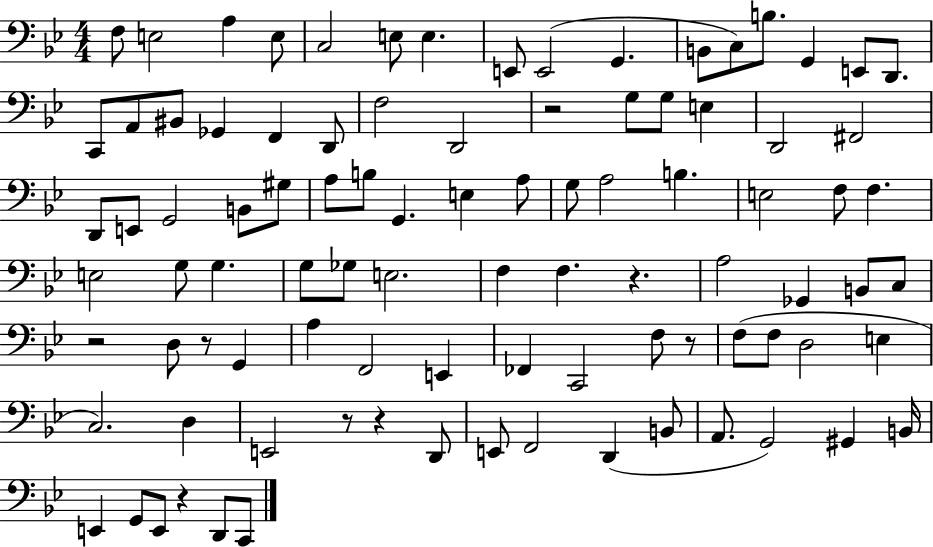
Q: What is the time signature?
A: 4/4